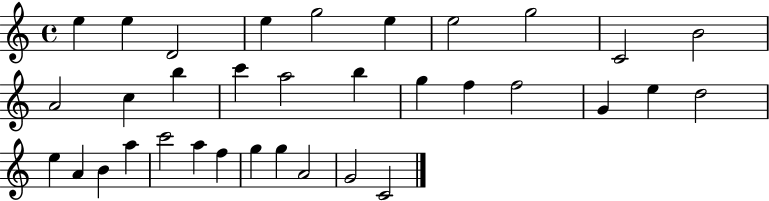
{
  \clef treble
  \time 4/4
  \defaultTimeSignature
  \key c \major
  e''4 e''4 d'2 | e''4 g''2 e''4 | e''2 g''2 | c'2 b'2 | \break a'2 c''4 b''4 | c'''4 a''2 b''4 | g''4 f''4 f''2 | g'4 e''4 d''2 | \break e''4 a'4 b'4 a''4 | c'''2 a''4 f''4 | g''4 g''4 a'2 | g'2 c'2 | \break \bar "|."
}